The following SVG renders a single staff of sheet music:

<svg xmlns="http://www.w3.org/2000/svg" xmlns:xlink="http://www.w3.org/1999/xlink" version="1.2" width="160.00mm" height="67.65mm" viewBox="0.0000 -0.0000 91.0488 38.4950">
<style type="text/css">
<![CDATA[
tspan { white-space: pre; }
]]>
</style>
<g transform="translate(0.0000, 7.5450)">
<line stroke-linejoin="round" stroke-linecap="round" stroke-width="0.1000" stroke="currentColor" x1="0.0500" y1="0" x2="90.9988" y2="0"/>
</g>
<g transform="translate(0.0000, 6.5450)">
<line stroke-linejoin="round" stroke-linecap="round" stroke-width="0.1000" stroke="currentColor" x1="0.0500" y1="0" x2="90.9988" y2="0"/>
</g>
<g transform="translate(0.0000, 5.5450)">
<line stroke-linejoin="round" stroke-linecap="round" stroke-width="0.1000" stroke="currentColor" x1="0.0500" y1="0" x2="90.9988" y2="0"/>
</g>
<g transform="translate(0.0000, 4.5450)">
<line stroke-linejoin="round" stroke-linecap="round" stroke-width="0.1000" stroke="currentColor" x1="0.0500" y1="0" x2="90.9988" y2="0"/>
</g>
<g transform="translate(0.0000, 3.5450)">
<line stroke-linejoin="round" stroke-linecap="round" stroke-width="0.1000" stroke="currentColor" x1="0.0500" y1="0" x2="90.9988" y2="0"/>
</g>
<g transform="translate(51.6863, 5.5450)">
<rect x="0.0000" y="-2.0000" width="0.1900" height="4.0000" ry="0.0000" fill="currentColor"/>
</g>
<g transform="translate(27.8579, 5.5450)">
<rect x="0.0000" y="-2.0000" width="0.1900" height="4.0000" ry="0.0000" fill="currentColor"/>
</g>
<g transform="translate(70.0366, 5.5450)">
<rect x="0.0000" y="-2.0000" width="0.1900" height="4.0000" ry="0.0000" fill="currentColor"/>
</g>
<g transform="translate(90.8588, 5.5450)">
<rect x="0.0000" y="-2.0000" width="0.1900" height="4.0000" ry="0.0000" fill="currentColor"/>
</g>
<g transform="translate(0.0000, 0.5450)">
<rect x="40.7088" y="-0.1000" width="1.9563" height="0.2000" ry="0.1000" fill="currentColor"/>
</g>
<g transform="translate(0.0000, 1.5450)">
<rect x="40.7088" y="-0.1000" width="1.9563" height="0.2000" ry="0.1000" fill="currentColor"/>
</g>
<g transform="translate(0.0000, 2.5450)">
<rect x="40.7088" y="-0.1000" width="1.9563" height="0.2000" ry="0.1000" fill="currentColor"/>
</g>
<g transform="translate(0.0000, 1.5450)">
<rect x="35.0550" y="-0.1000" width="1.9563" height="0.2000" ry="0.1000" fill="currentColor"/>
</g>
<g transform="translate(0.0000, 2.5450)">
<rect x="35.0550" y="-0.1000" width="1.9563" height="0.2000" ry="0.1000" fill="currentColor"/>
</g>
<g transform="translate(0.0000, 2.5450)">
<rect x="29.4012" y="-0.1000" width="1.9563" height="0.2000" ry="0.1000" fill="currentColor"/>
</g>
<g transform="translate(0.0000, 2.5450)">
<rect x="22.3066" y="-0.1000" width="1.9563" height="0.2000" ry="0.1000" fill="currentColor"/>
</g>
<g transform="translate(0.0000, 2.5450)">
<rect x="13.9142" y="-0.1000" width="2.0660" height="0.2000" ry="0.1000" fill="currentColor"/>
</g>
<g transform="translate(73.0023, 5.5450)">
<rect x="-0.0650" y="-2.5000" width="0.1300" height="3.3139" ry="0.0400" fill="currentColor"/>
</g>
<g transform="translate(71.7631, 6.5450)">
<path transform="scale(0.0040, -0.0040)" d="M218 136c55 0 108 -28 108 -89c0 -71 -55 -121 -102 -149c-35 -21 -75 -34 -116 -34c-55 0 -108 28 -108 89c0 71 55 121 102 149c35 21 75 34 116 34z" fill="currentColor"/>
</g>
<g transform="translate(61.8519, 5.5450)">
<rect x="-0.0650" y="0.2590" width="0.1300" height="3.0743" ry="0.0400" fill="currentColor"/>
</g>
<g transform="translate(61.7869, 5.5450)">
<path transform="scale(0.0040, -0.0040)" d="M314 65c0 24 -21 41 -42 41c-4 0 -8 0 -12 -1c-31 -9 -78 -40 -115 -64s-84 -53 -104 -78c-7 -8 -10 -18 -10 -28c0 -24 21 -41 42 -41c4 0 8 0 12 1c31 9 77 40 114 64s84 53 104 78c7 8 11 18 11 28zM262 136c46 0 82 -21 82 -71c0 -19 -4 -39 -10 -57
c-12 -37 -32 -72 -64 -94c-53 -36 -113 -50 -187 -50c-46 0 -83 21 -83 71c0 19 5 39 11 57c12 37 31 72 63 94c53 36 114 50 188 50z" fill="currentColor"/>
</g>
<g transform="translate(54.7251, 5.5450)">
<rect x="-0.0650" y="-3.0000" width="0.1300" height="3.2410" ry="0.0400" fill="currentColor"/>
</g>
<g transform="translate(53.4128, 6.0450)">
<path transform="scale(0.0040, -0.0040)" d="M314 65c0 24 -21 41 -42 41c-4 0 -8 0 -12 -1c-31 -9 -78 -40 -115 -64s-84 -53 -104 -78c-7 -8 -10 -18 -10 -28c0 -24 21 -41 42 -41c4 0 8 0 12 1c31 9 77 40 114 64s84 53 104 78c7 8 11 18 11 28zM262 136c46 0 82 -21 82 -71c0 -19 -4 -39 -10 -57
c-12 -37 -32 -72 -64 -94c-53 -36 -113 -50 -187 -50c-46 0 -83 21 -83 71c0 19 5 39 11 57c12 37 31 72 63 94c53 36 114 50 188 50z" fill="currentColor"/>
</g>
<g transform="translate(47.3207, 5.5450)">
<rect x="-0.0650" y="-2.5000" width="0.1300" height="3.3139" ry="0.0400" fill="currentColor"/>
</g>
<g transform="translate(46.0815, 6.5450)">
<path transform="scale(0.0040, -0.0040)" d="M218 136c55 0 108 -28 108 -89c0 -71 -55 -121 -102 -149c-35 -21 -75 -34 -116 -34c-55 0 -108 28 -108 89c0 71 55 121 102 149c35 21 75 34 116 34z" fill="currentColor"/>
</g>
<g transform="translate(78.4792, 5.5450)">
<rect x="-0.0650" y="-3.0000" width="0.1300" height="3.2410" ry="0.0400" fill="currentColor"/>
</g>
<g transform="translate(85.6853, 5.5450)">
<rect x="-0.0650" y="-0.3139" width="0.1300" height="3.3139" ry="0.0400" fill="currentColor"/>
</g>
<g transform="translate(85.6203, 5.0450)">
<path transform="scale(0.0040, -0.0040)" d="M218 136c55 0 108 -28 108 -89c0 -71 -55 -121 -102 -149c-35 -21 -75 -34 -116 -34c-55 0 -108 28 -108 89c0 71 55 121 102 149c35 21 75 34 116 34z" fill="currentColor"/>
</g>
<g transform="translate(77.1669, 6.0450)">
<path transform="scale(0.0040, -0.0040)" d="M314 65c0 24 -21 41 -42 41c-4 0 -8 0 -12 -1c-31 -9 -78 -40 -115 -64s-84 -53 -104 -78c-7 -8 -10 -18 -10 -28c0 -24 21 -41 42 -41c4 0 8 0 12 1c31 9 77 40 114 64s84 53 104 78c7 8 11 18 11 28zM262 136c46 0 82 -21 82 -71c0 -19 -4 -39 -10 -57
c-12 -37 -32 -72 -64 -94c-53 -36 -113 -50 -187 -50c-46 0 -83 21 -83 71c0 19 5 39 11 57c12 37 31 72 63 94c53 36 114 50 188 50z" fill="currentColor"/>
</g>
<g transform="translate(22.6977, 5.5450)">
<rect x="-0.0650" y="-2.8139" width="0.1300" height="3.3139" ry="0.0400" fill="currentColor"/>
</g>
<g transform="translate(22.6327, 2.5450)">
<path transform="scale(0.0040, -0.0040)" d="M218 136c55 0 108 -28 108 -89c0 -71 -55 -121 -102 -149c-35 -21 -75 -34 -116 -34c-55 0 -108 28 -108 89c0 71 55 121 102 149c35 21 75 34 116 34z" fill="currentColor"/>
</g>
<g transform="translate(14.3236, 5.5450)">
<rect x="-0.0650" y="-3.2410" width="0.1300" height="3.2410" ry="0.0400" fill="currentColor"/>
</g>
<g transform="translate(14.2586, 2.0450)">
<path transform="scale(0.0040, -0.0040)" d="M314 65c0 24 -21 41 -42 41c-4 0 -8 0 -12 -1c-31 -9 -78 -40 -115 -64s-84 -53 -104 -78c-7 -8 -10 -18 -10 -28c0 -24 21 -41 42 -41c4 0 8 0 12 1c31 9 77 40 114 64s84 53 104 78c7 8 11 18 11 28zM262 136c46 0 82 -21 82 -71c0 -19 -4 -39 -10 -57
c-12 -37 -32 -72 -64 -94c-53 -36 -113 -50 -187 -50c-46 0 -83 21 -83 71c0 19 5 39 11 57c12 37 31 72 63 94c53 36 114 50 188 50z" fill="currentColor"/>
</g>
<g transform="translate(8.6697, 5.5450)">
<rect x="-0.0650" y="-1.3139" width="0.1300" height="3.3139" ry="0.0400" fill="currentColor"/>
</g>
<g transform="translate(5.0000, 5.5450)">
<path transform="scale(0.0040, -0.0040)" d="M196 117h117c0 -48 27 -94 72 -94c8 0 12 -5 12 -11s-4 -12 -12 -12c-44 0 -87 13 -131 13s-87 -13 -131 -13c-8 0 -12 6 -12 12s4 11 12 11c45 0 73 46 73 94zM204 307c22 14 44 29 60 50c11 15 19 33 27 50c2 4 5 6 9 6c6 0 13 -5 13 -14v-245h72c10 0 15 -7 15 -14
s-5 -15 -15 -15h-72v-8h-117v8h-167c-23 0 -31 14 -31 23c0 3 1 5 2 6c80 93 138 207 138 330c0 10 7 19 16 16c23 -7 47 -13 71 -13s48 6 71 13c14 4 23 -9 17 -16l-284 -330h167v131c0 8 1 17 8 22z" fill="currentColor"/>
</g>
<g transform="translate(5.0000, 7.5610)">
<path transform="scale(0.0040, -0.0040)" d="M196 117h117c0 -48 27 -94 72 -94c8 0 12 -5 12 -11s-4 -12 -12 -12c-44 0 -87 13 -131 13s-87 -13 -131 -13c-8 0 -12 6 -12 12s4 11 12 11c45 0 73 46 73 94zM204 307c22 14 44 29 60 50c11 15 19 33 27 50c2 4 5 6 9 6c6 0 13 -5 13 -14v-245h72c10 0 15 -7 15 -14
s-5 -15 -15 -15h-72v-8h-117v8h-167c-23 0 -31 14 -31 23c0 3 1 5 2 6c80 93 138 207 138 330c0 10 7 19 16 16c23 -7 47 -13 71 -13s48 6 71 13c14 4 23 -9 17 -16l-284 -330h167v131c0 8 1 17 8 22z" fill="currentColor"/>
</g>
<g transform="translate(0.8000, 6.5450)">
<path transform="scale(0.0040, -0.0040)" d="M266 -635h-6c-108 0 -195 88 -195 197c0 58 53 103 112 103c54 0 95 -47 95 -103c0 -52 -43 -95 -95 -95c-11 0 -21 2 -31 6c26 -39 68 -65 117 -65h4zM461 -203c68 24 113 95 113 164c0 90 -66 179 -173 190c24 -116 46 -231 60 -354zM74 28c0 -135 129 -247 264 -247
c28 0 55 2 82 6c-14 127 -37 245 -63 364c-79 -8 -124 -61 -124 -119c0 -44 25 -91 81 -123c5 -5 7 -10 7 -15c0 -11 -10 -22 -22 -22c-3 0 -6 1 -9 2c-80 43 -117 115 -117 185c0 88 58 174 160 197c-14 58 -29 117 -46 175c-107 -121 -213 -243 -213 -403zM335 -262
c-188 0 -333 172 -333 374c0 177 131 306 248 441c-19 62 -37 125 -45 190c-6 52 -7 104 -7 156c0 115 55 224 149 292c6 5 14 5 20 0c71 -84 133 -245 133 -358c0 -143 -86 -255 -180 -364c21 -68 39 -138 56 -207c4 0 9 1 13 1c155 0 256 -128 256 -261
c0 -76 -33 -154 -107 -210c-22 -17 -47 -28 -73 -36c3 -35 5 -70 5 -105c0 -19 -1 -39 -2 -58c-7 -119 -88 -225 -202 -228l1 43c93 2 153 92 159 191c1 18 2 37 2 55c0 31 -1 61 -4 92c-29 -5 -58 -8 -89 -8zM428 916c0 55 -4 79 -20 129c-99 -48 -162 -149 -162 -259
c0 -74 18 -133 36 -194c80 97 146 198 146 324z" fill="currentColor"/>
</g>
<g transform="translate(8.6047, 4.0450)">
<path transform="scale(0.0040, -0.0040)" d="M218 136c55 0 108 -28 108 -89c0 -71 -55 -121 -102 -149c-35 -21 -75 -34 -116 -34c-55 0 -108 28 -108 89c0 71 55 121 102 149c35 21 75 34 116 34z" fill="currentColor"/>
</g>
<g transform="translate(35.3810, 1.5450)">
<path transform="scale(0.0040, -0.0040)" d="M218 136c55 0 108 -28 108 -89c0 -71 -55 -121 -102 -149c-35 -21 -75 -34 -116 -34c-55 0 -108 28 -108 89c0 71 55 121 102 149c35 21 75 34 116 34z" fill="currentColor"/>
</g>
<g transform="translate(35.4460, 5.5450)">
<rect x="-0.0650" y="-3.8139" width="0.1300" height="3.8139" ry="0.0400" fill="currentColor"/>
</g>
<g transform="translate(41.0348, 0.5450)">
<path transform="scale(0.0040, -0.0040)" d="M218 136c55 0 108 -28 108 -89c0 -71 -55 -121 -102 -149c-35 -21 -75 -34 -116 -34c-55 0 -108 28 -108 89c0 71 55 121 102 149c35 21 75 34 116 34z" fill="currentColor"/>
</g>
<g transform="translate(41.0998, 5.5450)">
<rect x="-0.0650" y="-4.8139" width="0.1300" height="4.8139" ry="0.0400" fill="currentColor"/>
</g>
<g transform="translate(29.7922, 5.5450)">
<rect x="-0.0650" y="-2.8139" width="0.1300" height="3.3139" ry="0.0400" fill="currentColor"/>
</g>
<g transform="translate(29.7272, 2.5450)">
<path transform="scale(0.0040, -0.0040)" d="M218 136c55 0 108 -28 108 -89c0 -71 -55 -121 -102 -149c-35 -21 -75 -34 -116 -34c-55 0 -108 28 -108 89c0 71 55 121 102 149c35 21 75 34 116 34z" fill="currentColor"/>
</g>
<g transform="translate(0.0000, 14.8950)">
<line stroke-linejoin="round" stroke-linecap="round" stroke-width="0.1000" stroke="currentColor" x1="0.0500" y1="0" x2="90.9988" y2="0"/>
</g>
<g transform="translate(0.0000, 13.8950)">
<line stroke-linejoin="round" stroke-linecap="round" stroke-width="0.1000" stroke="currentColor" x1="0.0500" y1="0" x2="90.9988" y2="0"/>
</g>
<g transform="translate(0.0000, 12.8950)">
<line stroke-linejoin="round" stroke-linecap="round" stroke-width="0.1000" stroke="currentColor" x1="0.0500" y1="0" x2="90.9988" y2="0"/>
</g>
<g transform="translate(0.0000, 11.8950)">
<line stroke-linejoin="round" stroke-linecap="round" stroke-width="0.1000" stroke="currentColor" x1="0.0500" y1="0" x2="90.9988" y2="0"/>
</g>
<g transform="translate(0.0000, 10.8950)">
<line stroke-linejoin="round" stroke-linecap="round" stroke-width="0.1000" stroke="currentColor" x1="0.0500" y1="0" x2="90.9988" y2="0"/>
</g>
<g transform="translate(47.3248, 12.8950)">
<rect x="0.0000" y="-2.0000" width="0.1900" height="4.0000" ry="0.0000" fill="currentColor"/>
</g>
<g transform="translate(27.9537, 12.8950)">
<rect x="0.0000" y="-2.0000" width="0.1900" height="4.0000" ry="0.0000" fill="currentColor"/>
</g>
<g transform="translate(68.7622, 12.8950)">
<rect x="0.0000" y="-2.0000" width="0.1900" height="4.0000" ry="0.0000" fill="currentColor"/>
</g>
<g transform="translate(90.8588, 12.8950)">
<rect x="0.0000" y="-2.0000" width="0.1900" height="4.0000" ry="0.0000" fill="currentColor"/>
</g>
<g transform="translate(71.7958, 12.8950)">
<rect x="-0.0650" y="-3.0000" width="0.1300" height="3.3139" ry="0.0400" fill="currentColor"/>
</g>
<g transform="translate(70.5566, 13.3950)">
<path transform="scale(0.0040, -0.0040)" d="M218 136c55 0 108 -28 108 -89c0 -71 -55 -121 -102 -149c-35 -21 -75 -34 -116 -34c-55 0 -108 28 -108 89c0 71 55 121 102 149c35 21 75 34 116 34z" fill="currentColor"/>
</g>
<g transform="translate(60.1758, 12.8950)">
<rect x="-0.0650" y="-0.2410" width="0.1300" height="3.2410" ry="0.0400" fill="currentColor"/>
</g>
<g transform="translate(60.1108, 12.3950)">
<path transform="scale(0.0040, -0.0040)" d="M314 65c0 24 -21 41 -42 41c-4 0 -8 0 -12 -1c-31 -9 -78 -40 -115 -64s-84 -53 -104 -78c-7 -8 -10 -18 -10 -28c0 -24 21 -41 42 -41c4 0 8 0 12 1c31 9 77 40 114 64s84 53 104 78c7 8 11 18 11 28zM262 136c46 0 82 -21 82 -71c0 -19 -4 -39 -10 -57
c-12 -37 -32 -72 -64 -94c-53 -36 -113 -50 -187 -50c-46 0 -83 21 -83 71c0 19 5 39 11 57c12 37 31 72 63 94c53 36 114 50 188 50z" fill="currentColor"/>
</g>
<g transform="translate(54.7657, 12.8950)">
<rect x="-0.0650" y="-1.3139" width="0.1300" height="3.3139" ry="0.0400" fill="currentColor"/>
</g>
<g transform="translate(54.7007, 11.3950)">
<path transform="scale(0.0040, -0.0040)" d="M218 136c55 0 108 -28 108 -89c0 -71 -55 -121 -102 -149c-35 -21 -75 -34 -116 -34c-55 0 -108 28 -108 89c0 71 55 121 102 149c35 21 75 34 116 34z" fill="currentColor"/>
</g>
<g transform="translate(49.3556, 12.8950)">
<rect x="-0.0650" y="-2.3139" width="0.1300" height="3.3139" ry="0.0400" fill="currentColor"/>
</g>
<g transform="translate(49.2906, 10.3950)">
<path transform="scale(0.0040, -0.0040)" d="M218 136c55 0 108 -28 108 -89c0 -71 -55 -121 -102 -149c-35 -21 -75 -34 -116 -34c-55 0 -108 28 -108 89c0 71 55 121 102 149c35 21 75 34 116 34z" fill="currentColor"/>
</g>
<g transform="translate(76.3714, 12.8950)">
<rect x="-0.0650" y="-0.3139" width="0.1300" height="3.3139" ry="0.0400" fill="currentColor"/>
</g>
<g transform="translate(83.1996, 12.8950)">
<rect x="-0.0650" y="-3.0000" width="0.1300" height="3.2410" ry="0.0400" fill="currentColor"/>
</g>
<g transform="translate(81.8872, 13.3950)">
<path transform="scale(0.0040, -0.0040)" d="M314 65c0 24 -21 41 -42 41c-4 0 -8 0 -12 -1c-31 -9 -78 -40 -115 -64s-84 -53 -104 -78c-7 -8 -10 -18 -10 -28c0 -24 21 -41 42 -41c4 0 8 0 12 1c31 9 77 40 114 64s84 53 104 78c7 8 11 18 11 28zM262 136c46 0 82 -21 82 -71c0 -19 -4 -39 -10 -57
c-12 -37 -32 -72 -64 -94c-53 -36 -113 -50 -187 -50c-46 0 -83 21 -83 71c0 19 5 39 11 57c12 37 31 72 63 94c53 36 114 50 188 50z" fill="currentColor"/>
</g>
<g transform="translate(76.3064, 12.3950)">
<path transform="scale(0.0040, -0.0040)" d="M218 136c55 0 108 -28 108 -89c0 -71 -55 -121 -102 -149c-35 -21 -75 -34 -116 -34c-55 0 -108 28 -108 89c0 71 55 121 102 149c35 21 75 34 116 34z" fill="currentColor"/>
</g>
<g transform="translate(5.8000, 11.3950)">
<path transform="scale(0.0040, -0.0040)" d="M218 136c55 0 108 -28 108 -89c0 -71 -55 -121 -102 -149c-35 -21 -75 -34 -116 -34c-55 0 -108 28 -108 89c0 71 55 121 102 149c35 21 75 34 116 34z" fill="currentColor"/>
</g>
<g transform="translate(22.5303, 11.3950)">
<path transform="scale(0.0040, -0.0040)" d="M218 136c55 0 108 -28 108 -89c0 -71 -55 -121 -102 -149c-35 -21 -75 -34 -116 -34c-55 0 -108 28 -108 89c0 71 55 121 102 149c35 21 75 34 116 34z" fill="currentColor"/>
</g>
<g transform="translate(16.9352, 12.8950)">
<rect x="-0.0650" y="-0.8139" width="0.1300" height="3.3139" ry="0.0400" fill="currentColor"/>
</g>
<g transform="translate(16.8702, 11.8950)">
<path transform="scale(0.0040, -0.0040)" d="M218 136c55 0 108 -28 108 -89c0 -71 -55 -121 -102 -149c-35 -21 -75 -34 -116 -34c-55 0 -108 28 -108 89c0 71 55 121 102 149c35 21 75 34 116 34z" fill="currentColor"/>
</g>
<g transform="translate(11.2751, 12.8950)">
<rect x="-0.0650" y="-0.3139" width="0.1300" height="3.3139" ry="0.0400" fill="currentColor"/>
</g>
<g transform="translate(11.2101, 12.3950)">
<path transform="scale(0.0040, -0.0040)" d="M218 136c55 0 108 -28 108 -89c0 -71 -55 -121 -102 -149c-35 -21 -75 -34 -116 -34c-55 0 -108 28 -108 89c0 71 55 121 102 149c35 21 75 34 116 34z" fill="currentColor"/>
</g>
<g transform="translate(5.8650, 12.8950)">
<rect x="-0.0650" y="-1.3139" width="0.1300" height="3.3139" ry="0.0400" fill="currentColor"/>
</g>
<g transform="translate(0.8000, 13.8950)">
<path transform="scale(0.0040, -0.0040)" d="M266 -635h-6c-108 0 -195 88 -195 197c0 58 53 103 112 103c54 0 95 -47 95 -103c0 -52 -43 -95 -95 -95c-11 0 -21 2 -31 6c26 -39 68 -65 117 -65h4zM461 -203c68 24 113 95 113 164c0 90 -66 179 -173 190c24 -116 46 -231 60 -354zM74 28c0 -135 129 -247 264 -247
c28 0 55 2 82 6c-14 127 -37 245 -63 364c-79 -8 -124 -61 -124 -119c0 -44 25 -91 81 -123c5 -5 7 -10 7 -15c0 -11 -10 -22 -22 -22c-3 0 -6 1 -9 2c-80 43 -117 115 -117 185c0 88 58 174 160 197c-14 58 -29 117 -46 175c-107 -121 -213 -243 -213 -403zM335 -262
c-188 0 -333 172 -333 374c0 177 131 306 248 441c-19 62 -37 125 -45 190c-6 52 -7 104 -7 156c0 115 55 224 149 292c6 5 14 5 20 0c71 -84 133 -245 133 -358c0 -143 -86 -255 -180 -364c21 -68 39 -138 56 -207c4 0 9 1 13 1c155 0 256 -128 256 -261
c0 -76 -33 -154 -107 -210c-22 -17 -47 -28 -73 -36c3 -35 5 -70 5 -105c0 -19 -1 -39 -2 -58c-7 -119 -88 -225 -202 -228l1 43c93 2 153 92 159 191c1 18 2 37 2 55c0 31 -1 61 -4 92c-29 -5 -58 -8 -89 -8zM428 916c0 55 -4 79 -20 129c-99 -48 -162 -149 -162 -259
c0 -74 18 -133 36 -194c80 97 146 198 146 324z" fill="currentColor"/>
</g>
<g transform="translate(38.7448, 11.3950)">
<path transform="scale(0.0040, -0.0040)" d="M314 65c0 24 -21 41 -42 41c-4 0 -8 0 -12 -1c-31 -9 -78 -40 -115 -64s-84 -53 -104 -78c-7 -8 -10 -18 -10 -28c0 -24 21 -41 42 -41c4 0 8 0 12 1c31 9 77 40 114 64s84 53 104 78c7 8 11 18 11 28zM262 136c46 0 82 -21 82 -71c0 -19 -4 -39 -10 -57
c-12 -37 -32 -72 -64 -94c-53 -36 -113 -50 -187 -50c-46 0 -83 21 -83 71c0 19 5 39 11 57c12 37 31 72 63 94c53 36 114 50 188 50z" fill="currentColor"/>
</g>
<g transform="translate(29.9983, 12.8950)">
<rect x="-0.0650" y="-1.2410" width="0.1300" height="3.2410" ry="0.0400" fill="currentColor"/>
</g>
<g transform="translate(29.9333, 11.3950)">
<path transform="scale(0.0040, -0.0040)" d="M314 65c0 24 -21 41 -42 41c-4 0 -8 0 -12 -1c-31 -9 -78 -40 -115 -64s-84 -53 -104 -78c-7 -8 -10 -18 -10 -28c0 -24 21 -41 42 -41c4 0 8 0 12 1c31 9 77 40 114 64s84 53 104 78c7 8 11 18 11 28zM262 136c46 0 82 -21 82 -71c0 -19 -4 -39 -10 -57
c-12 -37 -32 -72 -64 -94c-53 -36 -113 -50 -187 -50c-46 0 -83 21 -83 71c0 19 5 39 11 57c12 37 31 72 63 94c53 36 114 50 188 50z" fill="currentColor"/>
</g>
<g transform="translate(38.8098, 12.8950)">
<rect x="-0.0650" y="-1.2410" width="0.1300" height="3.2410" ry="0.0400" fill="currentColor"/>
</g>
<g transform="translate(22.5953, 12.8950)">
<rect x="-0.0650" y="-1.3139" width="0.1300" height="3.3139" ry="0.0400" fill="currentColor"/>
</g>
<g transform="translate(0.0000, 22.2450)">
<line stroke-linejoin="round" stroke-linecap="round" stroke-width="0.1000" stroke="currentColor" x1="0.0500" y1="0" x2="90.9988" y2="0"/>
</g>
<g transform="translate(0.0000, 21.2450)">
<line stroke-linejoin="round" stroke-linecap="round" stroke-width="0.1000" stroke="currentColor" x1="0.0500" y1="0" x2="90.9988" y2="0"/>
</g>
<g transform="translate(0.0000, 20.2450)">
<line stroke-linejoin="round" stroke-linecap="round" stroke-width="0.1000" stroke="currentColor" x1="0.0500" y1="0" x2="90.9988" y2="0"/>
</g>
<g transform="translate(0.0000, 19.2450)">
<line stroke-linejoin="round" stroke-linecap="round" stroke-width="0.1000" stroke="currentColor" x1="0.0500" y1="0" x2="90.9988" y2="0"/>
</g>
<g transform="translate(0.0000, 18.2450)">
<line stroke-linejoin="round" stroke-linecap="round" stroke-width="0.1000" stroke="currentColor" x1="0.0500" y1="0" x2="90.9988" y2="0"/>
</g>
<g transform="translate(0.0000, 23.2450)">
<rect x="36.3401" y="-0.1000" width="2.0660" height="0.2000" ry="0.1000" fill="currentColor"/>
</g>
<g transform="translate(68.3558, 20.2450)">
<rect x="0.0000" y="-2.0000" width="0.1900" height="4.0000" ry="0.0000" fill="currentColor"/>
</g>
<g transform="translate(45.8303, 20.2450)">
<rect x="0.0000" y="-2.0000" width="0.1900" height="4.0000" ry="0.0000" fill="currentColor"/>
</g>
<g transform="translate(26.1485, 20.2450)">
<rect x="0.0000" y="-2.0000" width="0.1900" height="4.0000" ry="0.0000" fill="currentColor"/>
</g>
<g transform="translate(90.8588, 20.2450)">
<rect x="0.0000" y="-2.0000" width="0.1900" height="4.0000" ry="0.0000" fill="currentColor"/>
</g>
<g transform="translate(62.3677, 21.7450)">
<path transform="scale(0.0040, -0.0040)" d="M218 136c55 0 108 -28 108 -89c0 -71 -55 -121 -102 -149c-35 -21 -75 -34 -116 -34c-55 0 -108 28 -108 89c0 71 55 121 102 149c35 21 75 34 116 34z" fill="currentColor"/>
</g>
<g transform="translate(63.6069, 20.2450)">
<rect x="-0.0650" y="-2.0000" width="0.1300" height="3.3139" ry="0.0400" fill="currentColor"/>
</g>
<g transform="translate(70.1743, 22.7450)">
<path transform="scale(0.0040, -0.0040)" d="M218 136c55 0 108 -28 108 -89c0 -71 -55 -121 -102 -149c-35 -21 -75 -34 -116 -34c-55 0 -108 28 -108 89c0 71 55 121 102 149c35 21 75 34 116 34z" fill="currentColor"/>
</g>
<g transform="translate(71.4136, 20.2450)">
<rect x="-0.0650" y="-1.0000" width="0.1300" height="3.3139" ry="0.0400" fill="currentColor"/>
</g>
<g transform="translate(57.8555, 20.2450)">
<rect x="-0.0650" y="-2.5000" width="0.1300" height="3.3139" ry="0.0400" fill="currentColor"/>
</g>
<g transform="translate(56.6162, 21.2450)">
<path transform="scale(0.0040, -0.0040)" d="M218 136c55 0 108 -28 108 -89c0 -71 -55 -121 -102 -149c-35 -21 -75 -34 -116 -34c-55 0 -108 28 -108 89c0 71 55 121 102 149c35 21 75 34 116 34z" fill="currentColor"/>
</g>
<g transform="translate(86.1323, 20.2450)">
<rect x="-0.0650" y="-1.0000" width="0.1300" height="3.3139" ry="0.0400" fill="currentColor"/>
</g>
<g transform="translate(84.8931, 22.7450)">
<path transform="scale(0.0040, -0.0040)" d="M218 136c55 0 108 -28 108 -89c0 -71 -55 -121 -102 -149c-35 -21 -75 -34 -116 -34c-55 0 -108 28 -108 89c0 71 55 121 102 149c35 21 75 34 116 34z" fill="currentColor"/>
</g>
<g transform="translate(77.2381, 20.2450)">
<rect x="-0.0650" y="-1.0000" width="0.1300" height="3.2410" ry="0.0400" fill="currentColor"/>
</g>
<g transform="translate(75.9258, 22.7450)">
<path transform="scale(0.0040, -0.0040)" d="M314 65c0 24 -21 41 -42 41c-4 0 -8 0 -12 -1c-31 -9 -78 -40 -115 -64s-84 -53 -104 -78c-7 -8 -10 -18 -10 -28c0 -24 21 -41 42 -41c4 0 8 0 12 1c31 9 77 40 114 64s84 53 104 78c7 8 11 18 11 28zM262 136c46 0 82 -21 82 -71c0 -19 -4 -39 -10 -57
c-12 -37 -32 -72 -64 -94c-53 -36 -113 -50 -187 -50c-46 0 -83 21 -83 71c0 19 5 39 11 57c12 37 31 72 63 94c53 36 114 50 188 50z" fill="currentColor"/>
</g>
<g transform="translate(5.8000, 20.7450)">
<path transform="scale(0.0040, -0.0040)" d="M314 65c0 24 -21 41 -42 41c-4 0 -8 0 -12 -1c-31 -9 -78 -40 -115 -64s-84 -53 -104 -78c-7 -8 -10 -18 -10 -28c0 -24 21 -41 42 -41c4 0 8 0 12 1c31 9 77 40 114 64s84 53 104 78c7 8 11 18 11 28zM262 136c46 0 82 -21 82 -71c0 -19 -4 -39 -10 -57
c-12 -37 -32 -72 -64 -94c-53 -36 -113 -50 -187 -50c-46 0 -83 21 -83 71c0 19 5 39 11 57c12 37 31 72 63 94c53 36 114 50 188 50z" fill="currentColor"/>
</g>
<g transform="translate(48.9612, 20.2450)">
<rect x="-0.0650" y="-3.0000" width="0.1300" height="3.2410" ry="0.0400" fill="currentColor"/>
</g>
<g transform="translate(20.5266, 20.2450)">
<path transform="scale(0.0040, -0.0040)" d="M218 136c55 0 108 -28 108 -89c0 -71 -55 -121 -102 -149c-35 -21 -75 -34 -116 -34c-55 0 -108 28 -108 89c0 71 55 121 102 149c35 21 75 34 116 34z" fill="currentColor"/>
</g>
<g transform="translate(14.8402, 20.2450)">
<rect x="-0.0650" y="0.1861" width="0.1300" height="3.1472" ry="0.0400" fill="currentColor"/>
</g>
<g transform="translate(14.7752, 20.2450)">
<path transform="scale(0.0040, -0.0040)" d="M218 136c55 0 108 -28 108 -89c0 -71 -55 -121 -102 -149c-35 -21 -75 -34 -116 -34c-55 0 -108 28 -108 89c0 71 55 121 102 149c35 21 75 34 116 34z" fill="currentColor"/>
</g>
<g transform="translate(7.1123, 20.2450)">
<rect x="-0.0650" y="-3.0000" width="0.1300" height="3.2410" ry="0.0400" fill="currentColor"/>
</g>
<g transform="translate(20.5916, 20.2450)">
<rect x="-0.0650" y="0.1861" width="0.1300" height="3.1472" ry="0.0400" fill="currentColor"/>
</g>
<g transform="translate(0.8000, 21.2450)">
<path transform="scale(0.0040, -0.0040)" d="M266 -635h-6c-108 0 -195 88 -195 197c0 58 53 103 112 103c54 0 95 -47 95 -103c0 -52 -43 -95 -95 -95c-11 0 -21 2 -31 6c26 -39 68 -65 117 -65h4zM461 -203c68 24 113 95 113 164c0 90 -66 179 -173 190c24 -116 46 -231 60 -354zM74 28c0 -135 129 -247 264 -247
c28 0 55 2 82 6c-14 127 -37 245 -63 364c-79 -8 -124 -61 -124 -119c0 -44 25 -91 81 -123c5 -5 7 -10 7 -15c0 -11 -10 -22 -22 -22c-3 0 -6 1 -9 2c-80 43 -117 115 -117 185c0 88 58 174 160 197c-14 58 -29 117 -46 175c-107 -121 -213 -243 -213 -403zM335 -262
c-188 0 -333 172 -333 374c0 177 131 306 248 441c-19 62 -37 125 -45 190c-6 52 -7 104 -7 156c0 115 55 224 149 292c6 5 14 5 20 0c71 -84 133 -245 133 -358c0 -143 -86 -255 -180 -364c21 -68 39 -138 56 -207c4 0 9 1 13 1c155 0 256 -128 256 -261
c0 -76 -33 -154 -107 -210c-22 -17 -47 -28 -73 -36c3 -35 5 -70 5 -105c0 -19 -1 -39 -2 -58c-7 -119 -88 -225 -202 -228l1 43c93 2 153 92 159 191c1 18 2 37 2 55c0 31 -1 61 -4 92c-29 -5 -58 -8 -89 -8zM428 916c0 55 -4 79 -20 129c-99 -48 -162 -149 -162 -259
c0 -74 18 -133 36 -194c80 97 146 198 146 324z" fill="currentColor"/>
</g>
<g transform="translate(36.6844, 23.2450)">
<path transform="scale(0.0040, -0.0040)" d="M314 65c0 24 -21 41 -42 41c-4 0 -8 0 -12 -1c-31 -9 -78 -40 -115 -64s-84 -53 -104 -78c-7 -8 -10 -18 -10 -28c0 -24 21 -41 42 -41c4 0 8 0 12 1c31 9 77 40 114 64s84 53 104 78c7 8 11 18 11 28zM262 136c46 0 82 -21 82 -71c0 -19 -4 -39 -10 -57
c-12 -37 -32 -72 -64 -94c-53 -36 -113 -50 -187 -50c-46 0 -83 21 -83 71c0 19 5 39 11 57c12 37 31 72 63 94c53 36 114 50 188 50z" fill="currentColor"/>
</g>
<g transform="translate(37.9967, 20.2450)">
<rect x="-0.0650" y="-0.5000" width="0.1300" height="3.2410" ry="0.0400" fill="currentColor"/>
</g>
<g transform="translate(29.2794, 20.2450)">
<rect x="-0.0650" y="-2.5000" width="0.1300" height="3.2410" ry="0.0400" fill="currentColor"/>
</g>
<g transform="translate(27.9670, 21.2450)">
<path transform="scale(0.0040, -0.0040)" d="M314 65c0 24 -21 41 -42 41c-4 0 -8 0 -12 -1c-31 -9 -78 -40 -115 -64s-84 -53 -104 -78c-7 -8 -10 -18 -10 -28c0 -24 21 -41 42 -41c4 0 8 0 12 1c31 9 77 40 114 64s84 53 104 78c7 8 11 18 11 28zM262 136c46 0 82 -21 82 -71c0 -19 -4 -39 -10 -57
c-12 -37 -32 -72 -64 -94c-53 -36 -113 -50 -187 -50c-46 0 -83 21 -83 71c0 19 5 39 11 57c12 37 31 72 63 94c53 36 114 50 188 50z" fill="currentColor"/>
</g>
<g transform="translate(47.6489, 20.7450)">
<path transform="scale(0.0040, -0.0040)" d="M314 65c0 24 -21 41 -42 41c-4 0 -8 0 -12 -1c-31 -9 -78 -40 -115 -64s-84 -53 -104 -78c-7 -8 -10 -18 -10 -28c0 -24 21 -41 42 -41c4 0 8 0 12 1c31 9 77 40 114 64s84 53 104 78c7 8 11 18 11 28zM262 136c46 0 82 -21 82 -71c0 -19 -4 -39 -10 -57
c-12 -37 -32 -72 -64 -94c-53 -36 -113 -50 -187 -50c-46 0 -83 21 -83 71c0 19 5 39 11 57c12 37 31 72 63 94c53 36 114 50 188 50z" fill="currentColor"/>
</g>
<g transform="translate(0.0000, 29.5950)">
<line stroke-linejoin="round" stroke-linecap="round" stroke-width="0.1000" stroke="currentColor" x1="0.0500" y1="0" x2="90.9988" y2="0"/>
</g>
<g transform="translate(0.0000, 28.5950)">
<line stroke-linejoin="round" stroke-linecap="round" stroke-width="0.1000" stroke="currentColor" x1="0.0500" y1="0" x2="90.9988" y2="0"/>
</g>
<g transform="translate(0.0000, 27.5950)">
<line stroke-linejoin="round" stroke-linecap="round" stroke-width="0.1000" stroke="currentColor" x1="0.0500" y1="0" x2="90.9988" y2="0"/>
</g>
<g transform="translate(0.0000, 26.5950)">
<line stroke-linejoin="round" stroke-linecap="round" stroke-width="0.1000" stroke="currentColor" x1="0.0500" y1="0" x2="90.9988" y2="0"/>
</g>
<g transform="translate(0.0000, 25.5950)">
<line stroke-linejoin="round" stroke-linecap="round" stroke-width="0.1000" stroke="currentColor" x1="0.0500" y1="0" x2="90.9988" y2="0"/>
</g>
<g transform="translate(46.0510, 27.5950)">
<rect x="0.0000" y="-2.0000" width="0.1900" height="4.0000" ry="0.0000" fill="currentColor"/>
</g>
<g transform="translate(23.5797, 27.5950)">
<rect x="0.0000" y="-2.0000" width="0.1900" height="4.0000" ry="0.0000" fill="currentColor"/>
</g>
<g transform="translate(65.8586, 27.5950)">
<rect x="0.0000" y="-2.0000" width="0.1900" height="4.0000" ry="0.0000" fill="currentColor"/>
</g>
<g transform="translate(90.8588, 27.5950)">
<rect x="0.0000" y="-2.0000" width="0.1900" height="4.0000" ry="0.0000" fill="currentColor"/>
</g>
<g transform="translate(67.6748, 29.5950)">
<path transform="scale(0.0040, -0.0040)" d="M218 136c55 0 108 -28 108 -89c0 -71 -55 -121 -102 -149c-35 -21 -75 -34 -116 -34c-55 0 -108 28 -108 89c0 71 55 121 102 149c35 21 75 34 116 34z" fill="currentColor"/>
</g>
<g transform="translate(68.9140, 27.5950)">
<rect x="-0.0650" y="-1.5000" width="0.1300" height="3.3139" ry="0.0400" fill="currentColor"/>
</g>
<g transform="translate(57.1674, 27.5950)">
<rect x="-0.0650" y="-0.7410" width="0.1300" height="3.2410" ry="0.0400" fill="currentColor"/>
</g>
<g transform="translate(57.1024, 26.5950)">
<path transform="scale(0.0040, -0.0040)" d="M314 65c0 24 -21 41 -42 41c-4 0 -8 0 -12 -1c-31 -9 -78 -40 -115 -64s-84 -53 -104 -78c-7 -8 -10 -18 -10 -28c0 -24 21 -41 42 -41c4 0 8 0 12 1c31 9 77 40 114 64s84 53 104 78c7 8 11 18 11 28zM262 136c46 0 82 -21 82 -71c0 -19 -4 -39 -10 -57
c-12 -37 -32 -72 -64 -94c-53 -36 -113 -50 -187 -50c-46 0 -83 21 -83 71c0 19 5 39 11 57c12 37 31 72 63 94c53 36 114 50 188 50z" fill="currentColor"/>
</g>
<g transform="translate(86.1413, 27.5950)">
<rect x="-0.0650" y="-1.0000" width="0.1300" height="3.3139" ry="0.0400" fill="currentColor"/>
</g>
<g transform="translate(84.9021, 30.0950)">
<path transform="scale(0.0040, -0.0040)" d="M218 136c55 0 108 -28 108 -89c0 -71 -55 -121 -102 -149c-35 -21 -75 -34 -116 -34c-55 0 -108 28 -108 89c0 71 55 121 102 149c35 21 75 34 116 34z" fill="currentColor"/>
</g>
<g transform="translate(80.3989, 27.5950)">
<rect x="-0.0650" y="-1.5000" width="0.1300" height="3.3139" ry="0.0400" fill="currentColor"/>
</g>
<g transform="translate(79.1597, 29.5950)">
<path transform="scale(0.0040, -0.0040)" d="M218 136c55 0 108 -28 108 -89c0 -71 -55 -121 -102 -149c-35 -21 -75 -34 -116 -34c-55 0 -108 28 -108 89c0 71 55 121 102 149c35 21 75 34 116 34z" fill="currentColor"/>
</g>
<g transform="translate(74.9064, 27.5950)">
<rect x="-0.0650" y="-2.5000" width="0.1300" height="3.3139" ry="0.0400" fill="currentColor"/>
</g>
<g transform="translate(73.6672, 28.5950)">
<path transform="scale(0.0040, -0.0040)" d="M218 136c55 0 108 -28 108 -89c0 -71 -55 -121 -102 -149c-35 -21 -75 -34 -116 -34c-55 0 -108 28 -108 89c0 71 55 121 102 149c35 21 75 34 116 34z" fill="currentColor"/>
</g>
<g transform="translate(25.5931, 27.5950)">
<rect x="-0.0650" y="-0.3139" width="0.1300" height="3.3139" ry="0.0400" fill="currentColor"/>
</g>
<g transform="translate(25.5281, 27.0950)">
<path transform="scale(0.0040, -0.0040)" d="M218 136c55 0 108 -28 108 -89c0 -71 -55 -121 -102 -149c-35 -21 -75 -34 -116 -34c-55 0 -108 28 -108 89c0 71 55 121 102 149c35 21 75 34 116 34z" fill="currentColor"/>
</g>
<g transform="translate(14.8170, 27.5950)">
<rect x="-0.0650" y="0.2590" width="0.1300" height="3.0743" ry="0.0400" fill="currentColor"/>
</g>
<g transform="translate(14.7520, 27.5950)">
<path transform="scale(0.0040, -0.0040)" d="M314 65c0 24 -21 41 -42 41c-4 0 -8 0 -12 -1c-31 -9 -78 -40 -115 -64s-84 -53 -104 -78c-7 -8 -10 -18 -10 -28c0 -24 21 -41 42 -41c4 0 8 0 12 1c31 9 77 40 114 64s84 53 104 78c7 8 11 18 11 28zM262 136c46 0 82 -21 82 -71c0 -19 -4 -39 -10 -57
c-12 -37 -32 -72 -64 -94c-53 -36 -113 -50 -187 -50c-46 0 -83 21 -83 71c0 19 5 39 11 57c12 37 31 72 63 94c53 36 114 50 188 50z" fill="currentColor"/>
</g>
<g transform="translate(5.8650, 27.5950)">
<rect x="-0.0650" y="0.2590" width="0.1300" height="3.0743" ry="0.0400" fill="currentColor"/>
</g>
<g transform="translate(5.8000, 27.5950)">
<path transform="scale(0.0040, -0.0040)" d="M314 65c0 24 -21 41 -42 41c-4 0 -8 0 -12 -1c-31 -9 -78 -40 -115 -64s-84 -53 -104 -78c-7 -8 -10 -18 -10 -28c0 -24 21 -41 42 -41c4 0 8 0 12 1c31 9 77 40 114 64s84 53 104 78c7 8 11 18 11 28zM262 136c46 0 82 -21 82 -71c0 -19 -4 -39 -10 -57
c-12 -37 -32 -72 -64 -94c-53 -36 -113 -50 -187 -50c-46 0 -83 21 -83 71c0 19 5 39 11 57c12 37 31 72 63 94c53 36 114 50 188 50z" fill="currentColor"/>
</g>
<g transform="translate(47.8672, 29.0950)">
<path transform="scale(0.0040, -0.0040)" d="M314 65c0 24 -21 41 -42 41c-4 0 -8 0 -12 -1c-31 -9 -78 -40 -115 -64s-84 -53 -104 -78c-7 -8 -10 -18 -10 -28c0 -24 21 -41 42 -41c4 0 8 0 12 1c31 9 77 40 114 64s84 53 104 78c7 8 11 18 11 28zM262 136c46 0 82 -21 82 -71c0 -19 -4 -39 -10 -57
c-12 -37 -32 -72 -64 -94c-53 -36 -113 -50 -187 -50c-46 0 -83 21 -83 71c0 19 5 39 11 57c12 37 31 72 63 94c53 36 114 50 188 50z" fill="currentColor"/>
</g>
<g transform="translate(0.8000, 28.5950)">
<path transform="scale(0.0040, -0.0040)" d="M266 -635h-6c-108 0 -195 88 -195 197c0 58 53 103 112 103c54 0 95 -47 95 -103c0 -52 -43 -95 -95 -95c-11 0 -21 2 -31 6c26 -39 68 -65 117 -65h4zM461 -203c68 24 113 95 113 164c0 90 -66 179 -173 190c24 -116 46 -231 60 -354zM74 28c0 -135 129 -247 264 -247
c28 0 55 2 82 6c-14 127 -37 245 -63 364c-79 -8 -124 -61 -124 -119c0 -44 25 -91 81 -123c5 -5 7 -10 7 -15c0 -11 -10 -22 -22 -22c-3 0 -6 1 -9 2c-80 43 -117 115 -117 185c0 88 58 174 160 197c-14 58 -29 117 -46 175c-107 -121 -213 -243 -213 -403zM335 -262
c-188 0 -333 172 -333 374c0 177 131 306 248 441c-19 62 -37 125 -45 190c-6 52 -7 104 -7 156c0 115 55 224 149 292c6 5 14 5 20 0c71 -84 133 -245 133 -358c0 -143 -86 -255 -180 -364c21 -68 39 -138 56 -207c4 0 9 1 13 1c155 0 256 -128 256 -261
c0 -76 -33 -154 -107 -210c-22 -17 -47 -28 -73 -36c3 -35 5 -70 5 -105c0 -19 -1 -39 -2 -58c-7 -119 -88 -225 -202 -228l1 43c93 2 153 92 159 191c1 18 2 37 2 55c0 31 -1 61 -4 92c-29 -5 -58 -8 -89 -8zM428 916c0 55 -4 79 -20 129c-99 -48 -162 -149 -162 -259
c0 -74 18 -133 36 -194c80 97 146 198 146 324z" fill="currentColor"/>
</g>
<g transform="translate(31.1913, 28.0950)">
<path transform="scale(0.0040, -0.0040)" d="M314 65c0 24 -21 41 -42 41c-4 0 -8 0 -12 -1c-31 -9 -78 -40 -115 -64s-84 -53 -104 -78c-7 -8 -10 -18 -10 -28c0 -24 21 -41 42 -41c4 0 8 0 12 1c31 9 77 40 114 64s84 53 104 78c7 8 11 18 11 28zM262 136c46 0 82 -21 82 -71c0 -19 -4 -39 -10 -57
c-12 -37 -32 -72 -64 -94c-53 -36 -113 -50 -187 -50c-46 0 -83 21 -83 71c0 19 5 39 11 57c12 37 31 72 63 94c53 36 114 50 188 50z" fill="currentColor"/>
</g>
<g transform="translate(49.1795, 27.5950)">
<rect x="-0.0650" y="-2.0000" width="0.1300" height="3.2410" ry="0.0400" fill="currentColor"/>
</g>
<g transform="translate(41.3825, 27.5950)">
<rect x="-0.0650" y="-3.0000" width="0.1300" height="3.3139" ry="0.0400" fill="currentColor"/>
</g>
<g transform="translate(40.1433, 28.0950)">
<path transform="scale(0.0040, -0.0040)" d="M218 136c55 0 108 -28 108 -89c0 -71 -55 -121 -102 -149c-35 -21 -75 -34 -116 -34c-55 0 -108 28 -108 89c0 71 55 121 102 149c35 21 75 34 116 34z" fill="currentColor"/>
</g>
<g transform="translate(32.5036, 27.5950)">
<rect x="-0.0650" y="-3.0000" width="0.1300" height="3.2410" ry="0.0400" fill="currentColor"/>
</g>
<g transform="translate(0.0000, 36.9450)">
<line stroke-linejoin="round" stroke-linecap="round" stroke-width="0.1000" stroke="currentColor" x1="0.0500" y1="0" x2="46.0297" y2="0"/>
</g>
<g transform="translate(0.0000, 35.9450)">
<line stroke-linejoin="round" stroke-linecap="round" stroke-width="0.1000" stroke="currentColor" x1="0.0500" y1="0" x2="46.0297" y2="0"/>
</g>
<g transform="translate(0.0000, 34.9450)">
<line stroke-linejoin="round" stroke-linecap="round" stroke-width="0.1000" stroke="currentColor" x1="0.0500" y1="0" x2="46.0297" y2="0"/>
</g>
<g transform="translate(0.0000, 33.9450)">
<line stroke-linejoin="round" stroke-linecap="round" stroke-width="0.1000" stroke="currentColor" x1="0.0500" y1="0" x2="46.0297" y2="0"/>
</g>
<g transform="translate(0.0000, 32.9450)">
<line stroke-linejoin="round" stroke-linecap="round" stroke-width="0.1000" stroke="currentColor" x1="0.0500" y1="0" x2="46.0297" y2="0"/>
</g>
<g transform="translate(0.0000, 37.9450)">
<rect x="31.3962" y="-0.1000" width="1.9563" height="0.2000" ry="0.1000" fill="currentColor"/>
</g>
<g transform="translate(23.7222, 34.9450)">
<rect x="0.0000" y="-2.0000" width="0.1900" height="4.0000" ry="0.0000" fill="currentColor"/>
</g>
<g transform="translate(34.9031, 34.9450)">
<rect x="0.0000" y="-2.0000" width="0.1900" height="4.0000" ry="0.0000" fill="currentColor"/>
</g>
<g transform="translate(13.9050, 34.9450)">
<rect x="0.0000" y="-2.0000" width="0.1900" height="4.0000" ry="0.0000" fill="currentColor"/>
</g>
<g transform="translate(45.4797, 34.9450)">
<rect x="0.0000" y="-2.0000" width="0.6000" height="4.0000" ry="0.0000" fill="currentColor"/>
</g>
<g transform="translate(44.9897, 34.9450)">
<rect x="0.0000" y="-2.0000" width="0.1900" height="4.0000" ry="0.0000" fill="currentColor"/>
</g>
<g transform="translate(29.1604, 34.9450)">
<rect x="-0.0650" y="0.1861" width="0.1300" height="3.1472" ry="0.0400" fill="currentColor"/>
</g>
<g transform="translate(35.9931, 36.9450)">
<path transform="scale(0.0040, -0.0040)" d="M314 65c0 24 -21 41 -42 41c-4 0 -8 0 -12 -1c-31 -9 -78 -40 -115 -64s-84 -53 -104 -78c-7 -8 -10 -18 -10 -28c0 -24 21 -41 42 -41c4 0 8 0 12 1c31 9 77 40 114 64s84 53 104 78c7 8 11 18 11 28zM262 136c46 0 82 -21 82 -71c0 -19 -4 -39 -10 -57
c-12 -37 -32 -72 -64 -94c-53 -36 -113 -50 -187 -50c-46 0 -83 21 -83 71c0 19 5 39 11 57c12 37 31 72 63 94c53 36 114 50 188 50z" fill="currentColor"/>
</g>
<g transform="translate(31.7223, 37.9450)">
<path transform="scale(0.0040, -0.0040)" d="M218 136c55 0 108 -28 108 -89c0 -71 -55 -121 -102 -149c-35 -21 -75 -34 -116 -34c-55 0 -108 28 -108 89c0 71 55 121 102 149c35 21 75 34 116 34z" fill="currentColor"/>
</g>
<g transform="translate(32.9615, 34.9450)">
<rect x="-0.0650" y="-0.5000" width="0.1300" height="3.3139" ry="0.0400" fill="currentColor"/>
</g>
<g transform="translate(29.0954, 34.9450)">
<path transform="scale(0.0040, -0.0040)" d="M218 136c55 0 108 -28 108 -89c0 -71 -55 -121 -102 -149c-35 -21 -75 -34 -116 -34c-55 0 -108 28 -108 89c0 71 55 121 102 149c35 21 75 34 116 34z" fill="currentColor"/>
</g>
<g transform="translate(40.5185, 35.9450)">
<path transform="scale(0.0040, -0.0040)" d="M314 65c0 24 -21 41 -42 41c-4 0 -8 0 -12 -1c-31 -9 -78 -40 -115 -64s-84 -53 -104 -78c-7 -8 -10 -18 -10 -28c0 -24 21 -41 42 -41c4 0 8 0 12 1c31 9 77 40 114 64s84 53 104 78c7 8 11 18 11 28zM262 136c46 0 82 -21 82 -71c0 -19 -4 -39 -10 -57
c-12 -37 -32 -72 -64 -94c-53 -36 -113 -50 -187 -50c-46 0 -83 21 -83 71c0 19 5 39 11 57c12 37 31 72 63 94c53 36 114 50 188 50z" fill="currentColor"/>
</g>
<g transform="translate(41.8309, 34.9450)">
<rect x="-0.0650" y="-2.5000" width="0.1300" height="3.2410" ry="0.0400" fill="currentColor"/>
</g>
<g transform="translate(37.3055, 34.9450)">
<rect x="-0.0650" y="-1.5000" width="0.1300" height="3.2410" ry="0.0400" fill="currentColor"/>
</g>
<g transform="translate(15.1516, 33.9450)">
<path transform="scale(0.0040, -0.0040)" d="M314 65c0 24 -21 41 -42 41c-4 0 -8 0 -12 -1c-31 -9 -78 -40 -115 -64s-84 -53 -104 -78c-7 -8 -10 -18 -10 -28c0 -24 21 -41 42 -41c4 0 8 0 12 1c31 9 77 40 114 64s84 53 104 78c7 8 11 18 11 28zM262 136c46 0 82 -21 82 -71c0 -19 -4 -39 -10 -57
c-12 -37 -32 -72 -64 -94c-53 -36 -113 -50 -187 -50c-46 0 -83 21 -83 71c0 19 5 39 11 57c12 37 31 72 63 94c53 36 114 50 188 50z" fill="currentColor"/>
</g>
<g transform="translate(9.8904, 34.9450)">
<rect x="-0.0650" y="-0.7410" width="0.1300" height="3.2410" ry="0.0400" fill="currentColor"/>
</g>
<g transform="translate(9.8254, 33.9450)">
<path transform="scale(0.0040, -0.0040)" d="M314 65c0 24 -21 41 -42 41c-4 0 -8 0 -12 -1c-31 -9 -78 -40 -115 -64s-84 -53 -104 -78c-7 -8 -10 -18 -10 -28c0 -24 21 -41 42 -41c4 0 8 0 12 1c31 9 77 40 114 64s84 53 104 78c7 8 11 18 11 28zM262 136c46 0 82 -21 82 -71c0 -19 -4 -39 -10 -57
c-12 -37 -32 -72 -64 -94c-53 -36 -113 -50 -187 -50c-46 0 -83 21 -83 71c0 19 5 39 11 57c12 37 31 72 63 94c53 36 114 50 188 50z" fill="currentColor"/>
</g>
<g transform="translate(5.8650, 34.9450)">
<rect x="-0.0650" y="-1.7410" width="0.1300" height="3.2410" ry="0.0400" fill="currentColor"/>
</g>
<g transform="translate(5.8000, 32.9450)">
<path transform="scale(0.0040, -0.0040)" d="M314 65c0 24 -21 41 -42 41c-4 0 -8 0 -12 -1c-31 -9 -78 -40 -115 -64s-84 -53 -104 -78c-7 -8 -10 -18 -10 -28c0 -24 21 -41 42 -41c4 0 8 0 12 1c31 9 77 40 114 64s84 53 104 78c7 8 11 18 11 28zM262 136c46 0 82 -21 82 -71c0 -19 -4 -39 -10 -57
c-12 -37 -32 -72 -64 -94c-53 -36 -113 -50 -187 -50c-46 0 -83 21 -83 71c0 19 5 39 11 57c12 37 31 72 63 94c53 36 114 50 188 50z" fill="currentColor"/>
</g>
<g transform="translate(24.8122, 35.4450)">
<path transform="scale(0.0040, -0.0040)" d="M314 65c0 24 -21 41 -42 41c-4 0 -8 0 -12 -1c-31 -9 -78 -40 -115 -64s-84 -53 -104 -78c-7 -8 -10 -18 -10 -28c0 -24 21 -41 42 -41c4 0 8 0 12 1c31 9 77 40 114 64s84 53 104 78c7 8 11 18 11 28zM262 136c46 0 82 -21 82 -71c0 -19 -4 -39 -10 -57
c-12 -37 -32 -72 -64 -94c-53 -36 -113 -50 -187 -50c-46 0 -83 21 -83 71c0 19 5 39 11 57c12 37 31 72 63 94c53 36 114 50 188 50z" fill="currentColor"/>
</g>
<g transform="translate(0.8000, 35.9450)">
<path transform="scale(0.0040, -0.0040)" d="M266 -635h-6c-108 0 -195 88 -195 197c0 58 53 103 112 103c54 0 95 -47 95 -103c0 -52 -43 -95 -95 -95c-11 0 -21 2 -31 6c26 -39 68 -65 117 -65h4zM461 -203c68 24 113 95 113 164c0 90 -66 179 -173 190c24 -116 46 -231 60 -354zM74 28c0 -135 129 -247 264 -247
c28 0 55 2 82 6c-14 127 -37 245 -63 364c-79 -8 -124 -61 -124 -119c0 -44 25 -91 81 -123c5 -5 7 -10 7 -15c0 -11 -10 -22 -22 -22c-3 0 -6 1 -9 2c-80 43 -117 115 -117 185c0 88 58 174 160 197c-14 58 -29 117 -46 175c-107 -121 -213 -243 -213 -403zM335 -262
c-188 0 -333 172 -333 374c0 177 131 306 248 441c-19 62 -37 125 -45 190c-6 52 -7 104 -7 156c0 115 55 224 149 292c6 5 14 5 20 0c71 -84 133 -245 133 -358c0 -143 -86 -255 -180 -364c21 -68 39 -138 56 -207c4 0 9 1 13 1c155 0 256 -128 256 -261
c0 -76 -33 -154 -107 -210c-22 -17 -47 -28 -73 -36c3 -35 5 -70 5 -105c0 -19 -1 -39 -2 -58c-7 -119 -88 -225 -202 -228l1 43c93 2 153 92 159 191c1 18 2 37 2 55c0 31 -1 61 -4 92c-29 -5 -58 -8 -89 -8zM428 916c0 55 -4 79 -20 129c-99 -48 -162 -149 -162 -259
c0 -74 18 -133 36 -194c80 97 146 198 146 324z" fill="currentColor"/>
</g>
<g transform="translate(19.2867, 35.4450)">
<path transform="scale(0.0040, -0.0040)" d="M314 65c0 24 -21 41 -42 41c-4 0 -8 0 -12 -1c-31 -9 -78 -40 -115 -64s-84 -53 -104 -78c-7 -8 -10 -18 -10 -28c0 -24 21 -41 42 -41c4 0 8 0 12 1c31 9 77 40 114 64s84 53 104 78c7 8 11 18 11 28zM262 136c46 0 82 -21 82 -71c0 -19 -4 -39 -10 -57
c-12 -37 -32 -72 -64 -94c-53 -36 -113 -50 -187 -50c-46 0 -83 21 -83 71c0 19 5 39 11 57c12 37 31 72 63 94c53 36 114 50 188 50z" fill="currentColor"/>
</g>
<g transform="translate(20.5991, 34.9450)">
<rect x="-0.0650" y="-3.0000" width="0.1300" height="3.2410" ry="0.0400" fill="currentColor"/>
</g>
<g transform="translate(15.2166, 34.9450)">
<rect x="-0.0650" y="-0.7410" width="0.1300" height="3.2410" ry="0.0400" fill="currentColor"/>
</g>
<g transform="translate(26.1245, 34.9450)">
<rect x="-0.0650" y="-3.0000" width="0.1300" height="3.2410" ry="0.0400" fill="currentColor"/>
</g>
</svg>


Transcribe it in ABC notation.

X:1
T:
M:4/4
L:1/8
K:C
e2 b4 a2 | a2 c'2 e'2 G2 | A4 B4 | G2 A4 c2 |
e2 c2 d2 e2 | e4 e4 | g2 e2 c4 | A2 c2 A4 |
A4 B2 B2 | G4 C4 | A4 G2 F2 | D2 D4 D2 |
B4 B4 | c2 A4 A2 | F4 d4 | E2 G2 E2 D2 |
f4 d4 | d4 A4 | A4 B2 C2 | E4 G4 |]